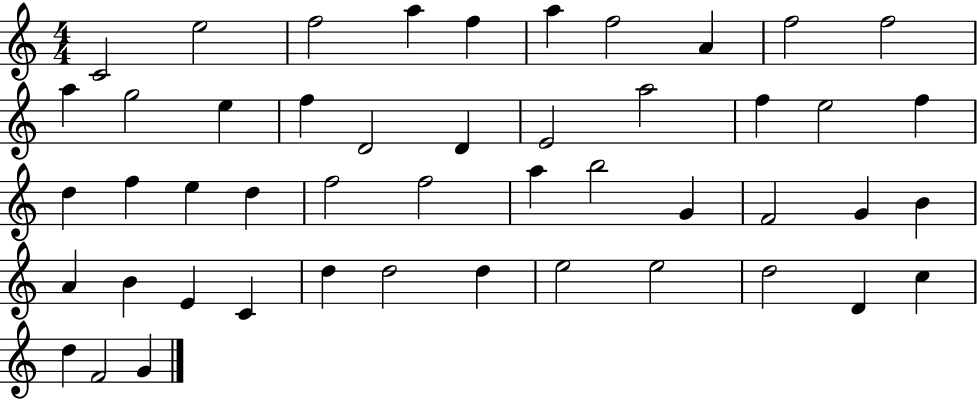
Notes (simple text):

C4/h E5/h F5/h A5/q F5/q A5/q F5/h A4/q F5/h F5/h A5/q G5/h E5/q F5/q D4/h D4/q E4/h A5/h F5/q E5/h F5/q D5/q F5/q E5/q D5/q F5/h F5/h A5/q B5/h G4/q F4/h G4/q B4/q A4/q B4/q E4/q C4/q D5/q D5/h D5/q E5/h E5/h D5/h D4/q C5/q D5/q F4/h G4/q